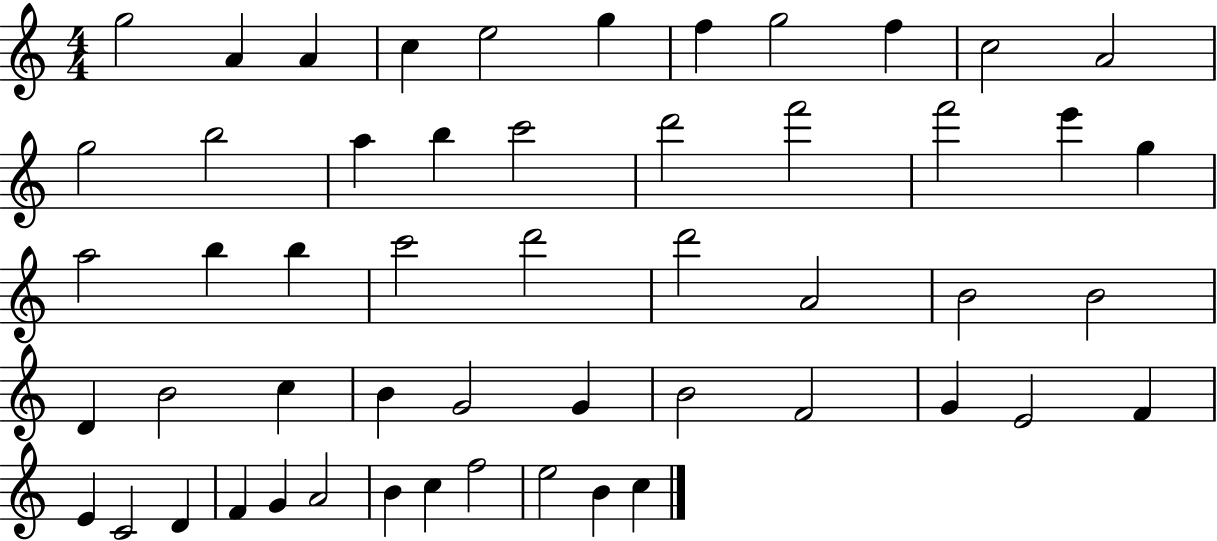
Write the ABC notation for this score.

X:1
T:
M:4/4
L:1/8
K:C
g4 A2 A2 | c2 e4 g2 | f2 g4 f2 | c4 A4 |
g4 b4 | a2 b2 c'4 | d'4 f'4 | f'4 e'2 g2 |
a4 b2 b2 | c'4 d'4 | d'4 A4 | B4 B4 |
D2 B4 c2 | B2 G4 G2 | B4 F4 | G2 E4 F2 |
E2 C4 D2 | F2 G2 A4 | B2 c2 f4 | e4 B2 c2 |]